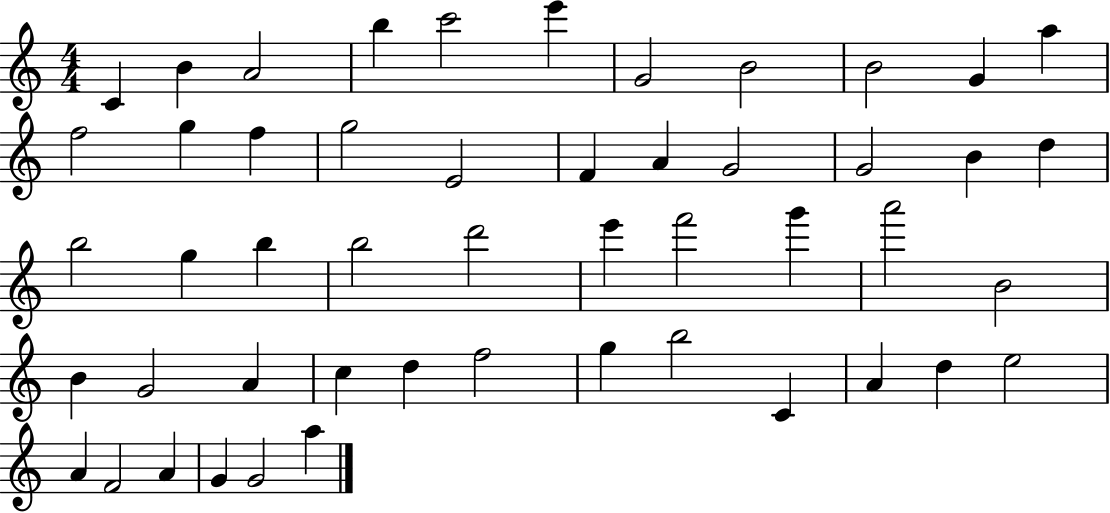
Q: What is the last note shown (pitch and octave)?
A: A5